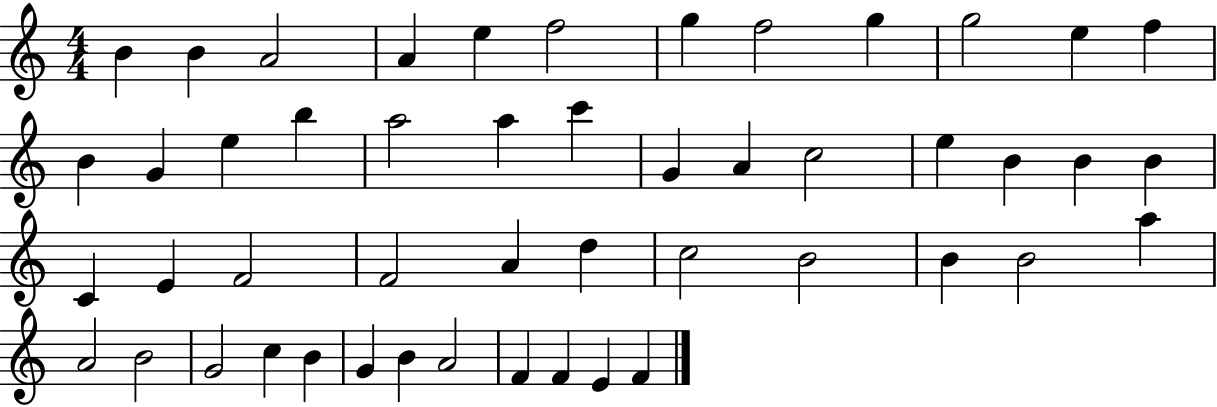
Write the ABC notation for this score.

X:1
T:
M:4/4
L:1/8
K:C
B2 B2 A4 | A2 e2 f4 | g2 f4 g2 | g4 e2 f2 |
B2 G2 e2 b2 | a4 a2 c'2 | G2 A2 c4 | e2 B2 B2 B2 |
C2 E2 F4 | F4 A2 d2 | c4 B4 | B2 B4 a2 |
A4 B4 | G4 c2 B2 | G2 B2 A4 | F2 F2 E2 F2 |]